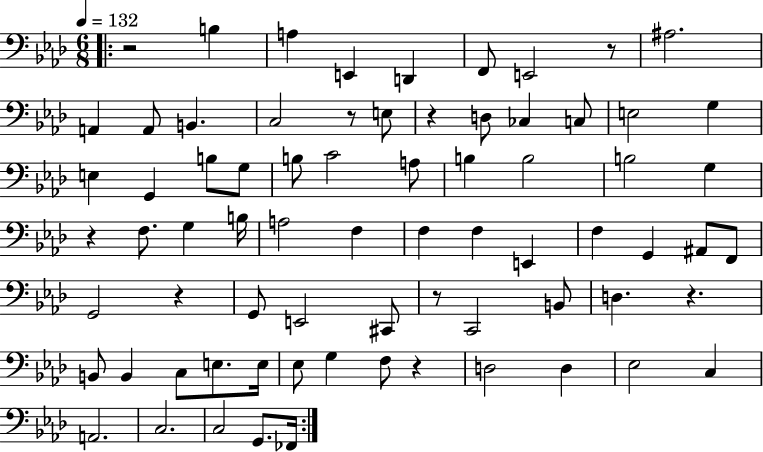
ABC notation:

X:1
T:
M:6/8
L:1/8
Q:1/4=132
K:Ab clef=bass
|: z4 =B,2 | =A,2 =E,,2 =D,,2 | F,, =E,,4 z | ^A,6 |
=A,,2 =A,, =B,,3 | C,4 z =E, | z2 =D, _C,2 =C, | =E,4 G,2 |
=E,2 G,,2 =B, G, | =B, C4 =A, | =B,2 =B,4 | =B,4 G,2 |
z2 F,3/2 G,2 =B,/2 | =A,4 F,2 | F,2 F,2 =E,,2 | F,2 G,,2 ^A,, F,, |
G,,4 z2 | G,, =E,,4 ^C,, | z C,,4 =B,, | =D,3 z3 |
=B,, =B,,2 C, =E,3/2 =E,/2 | E, G,2 F, z2 | =D,4 =D,2 | E,4 C,2 |
=A,,6 | C,6 | C,4 G,,3/2 _F,,/2 :|